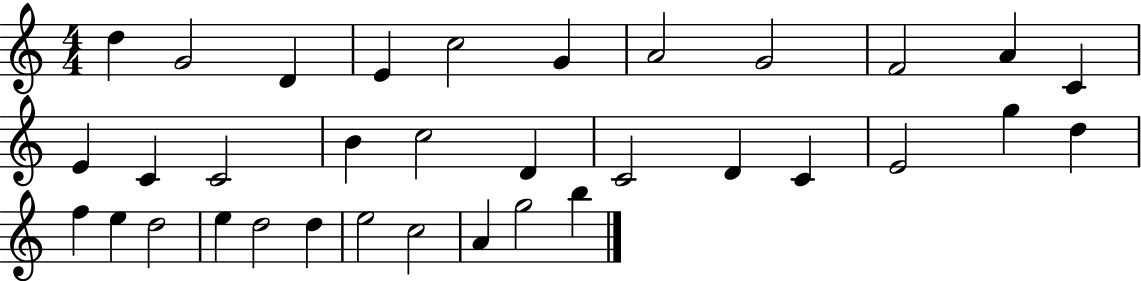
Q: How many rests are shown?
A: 0